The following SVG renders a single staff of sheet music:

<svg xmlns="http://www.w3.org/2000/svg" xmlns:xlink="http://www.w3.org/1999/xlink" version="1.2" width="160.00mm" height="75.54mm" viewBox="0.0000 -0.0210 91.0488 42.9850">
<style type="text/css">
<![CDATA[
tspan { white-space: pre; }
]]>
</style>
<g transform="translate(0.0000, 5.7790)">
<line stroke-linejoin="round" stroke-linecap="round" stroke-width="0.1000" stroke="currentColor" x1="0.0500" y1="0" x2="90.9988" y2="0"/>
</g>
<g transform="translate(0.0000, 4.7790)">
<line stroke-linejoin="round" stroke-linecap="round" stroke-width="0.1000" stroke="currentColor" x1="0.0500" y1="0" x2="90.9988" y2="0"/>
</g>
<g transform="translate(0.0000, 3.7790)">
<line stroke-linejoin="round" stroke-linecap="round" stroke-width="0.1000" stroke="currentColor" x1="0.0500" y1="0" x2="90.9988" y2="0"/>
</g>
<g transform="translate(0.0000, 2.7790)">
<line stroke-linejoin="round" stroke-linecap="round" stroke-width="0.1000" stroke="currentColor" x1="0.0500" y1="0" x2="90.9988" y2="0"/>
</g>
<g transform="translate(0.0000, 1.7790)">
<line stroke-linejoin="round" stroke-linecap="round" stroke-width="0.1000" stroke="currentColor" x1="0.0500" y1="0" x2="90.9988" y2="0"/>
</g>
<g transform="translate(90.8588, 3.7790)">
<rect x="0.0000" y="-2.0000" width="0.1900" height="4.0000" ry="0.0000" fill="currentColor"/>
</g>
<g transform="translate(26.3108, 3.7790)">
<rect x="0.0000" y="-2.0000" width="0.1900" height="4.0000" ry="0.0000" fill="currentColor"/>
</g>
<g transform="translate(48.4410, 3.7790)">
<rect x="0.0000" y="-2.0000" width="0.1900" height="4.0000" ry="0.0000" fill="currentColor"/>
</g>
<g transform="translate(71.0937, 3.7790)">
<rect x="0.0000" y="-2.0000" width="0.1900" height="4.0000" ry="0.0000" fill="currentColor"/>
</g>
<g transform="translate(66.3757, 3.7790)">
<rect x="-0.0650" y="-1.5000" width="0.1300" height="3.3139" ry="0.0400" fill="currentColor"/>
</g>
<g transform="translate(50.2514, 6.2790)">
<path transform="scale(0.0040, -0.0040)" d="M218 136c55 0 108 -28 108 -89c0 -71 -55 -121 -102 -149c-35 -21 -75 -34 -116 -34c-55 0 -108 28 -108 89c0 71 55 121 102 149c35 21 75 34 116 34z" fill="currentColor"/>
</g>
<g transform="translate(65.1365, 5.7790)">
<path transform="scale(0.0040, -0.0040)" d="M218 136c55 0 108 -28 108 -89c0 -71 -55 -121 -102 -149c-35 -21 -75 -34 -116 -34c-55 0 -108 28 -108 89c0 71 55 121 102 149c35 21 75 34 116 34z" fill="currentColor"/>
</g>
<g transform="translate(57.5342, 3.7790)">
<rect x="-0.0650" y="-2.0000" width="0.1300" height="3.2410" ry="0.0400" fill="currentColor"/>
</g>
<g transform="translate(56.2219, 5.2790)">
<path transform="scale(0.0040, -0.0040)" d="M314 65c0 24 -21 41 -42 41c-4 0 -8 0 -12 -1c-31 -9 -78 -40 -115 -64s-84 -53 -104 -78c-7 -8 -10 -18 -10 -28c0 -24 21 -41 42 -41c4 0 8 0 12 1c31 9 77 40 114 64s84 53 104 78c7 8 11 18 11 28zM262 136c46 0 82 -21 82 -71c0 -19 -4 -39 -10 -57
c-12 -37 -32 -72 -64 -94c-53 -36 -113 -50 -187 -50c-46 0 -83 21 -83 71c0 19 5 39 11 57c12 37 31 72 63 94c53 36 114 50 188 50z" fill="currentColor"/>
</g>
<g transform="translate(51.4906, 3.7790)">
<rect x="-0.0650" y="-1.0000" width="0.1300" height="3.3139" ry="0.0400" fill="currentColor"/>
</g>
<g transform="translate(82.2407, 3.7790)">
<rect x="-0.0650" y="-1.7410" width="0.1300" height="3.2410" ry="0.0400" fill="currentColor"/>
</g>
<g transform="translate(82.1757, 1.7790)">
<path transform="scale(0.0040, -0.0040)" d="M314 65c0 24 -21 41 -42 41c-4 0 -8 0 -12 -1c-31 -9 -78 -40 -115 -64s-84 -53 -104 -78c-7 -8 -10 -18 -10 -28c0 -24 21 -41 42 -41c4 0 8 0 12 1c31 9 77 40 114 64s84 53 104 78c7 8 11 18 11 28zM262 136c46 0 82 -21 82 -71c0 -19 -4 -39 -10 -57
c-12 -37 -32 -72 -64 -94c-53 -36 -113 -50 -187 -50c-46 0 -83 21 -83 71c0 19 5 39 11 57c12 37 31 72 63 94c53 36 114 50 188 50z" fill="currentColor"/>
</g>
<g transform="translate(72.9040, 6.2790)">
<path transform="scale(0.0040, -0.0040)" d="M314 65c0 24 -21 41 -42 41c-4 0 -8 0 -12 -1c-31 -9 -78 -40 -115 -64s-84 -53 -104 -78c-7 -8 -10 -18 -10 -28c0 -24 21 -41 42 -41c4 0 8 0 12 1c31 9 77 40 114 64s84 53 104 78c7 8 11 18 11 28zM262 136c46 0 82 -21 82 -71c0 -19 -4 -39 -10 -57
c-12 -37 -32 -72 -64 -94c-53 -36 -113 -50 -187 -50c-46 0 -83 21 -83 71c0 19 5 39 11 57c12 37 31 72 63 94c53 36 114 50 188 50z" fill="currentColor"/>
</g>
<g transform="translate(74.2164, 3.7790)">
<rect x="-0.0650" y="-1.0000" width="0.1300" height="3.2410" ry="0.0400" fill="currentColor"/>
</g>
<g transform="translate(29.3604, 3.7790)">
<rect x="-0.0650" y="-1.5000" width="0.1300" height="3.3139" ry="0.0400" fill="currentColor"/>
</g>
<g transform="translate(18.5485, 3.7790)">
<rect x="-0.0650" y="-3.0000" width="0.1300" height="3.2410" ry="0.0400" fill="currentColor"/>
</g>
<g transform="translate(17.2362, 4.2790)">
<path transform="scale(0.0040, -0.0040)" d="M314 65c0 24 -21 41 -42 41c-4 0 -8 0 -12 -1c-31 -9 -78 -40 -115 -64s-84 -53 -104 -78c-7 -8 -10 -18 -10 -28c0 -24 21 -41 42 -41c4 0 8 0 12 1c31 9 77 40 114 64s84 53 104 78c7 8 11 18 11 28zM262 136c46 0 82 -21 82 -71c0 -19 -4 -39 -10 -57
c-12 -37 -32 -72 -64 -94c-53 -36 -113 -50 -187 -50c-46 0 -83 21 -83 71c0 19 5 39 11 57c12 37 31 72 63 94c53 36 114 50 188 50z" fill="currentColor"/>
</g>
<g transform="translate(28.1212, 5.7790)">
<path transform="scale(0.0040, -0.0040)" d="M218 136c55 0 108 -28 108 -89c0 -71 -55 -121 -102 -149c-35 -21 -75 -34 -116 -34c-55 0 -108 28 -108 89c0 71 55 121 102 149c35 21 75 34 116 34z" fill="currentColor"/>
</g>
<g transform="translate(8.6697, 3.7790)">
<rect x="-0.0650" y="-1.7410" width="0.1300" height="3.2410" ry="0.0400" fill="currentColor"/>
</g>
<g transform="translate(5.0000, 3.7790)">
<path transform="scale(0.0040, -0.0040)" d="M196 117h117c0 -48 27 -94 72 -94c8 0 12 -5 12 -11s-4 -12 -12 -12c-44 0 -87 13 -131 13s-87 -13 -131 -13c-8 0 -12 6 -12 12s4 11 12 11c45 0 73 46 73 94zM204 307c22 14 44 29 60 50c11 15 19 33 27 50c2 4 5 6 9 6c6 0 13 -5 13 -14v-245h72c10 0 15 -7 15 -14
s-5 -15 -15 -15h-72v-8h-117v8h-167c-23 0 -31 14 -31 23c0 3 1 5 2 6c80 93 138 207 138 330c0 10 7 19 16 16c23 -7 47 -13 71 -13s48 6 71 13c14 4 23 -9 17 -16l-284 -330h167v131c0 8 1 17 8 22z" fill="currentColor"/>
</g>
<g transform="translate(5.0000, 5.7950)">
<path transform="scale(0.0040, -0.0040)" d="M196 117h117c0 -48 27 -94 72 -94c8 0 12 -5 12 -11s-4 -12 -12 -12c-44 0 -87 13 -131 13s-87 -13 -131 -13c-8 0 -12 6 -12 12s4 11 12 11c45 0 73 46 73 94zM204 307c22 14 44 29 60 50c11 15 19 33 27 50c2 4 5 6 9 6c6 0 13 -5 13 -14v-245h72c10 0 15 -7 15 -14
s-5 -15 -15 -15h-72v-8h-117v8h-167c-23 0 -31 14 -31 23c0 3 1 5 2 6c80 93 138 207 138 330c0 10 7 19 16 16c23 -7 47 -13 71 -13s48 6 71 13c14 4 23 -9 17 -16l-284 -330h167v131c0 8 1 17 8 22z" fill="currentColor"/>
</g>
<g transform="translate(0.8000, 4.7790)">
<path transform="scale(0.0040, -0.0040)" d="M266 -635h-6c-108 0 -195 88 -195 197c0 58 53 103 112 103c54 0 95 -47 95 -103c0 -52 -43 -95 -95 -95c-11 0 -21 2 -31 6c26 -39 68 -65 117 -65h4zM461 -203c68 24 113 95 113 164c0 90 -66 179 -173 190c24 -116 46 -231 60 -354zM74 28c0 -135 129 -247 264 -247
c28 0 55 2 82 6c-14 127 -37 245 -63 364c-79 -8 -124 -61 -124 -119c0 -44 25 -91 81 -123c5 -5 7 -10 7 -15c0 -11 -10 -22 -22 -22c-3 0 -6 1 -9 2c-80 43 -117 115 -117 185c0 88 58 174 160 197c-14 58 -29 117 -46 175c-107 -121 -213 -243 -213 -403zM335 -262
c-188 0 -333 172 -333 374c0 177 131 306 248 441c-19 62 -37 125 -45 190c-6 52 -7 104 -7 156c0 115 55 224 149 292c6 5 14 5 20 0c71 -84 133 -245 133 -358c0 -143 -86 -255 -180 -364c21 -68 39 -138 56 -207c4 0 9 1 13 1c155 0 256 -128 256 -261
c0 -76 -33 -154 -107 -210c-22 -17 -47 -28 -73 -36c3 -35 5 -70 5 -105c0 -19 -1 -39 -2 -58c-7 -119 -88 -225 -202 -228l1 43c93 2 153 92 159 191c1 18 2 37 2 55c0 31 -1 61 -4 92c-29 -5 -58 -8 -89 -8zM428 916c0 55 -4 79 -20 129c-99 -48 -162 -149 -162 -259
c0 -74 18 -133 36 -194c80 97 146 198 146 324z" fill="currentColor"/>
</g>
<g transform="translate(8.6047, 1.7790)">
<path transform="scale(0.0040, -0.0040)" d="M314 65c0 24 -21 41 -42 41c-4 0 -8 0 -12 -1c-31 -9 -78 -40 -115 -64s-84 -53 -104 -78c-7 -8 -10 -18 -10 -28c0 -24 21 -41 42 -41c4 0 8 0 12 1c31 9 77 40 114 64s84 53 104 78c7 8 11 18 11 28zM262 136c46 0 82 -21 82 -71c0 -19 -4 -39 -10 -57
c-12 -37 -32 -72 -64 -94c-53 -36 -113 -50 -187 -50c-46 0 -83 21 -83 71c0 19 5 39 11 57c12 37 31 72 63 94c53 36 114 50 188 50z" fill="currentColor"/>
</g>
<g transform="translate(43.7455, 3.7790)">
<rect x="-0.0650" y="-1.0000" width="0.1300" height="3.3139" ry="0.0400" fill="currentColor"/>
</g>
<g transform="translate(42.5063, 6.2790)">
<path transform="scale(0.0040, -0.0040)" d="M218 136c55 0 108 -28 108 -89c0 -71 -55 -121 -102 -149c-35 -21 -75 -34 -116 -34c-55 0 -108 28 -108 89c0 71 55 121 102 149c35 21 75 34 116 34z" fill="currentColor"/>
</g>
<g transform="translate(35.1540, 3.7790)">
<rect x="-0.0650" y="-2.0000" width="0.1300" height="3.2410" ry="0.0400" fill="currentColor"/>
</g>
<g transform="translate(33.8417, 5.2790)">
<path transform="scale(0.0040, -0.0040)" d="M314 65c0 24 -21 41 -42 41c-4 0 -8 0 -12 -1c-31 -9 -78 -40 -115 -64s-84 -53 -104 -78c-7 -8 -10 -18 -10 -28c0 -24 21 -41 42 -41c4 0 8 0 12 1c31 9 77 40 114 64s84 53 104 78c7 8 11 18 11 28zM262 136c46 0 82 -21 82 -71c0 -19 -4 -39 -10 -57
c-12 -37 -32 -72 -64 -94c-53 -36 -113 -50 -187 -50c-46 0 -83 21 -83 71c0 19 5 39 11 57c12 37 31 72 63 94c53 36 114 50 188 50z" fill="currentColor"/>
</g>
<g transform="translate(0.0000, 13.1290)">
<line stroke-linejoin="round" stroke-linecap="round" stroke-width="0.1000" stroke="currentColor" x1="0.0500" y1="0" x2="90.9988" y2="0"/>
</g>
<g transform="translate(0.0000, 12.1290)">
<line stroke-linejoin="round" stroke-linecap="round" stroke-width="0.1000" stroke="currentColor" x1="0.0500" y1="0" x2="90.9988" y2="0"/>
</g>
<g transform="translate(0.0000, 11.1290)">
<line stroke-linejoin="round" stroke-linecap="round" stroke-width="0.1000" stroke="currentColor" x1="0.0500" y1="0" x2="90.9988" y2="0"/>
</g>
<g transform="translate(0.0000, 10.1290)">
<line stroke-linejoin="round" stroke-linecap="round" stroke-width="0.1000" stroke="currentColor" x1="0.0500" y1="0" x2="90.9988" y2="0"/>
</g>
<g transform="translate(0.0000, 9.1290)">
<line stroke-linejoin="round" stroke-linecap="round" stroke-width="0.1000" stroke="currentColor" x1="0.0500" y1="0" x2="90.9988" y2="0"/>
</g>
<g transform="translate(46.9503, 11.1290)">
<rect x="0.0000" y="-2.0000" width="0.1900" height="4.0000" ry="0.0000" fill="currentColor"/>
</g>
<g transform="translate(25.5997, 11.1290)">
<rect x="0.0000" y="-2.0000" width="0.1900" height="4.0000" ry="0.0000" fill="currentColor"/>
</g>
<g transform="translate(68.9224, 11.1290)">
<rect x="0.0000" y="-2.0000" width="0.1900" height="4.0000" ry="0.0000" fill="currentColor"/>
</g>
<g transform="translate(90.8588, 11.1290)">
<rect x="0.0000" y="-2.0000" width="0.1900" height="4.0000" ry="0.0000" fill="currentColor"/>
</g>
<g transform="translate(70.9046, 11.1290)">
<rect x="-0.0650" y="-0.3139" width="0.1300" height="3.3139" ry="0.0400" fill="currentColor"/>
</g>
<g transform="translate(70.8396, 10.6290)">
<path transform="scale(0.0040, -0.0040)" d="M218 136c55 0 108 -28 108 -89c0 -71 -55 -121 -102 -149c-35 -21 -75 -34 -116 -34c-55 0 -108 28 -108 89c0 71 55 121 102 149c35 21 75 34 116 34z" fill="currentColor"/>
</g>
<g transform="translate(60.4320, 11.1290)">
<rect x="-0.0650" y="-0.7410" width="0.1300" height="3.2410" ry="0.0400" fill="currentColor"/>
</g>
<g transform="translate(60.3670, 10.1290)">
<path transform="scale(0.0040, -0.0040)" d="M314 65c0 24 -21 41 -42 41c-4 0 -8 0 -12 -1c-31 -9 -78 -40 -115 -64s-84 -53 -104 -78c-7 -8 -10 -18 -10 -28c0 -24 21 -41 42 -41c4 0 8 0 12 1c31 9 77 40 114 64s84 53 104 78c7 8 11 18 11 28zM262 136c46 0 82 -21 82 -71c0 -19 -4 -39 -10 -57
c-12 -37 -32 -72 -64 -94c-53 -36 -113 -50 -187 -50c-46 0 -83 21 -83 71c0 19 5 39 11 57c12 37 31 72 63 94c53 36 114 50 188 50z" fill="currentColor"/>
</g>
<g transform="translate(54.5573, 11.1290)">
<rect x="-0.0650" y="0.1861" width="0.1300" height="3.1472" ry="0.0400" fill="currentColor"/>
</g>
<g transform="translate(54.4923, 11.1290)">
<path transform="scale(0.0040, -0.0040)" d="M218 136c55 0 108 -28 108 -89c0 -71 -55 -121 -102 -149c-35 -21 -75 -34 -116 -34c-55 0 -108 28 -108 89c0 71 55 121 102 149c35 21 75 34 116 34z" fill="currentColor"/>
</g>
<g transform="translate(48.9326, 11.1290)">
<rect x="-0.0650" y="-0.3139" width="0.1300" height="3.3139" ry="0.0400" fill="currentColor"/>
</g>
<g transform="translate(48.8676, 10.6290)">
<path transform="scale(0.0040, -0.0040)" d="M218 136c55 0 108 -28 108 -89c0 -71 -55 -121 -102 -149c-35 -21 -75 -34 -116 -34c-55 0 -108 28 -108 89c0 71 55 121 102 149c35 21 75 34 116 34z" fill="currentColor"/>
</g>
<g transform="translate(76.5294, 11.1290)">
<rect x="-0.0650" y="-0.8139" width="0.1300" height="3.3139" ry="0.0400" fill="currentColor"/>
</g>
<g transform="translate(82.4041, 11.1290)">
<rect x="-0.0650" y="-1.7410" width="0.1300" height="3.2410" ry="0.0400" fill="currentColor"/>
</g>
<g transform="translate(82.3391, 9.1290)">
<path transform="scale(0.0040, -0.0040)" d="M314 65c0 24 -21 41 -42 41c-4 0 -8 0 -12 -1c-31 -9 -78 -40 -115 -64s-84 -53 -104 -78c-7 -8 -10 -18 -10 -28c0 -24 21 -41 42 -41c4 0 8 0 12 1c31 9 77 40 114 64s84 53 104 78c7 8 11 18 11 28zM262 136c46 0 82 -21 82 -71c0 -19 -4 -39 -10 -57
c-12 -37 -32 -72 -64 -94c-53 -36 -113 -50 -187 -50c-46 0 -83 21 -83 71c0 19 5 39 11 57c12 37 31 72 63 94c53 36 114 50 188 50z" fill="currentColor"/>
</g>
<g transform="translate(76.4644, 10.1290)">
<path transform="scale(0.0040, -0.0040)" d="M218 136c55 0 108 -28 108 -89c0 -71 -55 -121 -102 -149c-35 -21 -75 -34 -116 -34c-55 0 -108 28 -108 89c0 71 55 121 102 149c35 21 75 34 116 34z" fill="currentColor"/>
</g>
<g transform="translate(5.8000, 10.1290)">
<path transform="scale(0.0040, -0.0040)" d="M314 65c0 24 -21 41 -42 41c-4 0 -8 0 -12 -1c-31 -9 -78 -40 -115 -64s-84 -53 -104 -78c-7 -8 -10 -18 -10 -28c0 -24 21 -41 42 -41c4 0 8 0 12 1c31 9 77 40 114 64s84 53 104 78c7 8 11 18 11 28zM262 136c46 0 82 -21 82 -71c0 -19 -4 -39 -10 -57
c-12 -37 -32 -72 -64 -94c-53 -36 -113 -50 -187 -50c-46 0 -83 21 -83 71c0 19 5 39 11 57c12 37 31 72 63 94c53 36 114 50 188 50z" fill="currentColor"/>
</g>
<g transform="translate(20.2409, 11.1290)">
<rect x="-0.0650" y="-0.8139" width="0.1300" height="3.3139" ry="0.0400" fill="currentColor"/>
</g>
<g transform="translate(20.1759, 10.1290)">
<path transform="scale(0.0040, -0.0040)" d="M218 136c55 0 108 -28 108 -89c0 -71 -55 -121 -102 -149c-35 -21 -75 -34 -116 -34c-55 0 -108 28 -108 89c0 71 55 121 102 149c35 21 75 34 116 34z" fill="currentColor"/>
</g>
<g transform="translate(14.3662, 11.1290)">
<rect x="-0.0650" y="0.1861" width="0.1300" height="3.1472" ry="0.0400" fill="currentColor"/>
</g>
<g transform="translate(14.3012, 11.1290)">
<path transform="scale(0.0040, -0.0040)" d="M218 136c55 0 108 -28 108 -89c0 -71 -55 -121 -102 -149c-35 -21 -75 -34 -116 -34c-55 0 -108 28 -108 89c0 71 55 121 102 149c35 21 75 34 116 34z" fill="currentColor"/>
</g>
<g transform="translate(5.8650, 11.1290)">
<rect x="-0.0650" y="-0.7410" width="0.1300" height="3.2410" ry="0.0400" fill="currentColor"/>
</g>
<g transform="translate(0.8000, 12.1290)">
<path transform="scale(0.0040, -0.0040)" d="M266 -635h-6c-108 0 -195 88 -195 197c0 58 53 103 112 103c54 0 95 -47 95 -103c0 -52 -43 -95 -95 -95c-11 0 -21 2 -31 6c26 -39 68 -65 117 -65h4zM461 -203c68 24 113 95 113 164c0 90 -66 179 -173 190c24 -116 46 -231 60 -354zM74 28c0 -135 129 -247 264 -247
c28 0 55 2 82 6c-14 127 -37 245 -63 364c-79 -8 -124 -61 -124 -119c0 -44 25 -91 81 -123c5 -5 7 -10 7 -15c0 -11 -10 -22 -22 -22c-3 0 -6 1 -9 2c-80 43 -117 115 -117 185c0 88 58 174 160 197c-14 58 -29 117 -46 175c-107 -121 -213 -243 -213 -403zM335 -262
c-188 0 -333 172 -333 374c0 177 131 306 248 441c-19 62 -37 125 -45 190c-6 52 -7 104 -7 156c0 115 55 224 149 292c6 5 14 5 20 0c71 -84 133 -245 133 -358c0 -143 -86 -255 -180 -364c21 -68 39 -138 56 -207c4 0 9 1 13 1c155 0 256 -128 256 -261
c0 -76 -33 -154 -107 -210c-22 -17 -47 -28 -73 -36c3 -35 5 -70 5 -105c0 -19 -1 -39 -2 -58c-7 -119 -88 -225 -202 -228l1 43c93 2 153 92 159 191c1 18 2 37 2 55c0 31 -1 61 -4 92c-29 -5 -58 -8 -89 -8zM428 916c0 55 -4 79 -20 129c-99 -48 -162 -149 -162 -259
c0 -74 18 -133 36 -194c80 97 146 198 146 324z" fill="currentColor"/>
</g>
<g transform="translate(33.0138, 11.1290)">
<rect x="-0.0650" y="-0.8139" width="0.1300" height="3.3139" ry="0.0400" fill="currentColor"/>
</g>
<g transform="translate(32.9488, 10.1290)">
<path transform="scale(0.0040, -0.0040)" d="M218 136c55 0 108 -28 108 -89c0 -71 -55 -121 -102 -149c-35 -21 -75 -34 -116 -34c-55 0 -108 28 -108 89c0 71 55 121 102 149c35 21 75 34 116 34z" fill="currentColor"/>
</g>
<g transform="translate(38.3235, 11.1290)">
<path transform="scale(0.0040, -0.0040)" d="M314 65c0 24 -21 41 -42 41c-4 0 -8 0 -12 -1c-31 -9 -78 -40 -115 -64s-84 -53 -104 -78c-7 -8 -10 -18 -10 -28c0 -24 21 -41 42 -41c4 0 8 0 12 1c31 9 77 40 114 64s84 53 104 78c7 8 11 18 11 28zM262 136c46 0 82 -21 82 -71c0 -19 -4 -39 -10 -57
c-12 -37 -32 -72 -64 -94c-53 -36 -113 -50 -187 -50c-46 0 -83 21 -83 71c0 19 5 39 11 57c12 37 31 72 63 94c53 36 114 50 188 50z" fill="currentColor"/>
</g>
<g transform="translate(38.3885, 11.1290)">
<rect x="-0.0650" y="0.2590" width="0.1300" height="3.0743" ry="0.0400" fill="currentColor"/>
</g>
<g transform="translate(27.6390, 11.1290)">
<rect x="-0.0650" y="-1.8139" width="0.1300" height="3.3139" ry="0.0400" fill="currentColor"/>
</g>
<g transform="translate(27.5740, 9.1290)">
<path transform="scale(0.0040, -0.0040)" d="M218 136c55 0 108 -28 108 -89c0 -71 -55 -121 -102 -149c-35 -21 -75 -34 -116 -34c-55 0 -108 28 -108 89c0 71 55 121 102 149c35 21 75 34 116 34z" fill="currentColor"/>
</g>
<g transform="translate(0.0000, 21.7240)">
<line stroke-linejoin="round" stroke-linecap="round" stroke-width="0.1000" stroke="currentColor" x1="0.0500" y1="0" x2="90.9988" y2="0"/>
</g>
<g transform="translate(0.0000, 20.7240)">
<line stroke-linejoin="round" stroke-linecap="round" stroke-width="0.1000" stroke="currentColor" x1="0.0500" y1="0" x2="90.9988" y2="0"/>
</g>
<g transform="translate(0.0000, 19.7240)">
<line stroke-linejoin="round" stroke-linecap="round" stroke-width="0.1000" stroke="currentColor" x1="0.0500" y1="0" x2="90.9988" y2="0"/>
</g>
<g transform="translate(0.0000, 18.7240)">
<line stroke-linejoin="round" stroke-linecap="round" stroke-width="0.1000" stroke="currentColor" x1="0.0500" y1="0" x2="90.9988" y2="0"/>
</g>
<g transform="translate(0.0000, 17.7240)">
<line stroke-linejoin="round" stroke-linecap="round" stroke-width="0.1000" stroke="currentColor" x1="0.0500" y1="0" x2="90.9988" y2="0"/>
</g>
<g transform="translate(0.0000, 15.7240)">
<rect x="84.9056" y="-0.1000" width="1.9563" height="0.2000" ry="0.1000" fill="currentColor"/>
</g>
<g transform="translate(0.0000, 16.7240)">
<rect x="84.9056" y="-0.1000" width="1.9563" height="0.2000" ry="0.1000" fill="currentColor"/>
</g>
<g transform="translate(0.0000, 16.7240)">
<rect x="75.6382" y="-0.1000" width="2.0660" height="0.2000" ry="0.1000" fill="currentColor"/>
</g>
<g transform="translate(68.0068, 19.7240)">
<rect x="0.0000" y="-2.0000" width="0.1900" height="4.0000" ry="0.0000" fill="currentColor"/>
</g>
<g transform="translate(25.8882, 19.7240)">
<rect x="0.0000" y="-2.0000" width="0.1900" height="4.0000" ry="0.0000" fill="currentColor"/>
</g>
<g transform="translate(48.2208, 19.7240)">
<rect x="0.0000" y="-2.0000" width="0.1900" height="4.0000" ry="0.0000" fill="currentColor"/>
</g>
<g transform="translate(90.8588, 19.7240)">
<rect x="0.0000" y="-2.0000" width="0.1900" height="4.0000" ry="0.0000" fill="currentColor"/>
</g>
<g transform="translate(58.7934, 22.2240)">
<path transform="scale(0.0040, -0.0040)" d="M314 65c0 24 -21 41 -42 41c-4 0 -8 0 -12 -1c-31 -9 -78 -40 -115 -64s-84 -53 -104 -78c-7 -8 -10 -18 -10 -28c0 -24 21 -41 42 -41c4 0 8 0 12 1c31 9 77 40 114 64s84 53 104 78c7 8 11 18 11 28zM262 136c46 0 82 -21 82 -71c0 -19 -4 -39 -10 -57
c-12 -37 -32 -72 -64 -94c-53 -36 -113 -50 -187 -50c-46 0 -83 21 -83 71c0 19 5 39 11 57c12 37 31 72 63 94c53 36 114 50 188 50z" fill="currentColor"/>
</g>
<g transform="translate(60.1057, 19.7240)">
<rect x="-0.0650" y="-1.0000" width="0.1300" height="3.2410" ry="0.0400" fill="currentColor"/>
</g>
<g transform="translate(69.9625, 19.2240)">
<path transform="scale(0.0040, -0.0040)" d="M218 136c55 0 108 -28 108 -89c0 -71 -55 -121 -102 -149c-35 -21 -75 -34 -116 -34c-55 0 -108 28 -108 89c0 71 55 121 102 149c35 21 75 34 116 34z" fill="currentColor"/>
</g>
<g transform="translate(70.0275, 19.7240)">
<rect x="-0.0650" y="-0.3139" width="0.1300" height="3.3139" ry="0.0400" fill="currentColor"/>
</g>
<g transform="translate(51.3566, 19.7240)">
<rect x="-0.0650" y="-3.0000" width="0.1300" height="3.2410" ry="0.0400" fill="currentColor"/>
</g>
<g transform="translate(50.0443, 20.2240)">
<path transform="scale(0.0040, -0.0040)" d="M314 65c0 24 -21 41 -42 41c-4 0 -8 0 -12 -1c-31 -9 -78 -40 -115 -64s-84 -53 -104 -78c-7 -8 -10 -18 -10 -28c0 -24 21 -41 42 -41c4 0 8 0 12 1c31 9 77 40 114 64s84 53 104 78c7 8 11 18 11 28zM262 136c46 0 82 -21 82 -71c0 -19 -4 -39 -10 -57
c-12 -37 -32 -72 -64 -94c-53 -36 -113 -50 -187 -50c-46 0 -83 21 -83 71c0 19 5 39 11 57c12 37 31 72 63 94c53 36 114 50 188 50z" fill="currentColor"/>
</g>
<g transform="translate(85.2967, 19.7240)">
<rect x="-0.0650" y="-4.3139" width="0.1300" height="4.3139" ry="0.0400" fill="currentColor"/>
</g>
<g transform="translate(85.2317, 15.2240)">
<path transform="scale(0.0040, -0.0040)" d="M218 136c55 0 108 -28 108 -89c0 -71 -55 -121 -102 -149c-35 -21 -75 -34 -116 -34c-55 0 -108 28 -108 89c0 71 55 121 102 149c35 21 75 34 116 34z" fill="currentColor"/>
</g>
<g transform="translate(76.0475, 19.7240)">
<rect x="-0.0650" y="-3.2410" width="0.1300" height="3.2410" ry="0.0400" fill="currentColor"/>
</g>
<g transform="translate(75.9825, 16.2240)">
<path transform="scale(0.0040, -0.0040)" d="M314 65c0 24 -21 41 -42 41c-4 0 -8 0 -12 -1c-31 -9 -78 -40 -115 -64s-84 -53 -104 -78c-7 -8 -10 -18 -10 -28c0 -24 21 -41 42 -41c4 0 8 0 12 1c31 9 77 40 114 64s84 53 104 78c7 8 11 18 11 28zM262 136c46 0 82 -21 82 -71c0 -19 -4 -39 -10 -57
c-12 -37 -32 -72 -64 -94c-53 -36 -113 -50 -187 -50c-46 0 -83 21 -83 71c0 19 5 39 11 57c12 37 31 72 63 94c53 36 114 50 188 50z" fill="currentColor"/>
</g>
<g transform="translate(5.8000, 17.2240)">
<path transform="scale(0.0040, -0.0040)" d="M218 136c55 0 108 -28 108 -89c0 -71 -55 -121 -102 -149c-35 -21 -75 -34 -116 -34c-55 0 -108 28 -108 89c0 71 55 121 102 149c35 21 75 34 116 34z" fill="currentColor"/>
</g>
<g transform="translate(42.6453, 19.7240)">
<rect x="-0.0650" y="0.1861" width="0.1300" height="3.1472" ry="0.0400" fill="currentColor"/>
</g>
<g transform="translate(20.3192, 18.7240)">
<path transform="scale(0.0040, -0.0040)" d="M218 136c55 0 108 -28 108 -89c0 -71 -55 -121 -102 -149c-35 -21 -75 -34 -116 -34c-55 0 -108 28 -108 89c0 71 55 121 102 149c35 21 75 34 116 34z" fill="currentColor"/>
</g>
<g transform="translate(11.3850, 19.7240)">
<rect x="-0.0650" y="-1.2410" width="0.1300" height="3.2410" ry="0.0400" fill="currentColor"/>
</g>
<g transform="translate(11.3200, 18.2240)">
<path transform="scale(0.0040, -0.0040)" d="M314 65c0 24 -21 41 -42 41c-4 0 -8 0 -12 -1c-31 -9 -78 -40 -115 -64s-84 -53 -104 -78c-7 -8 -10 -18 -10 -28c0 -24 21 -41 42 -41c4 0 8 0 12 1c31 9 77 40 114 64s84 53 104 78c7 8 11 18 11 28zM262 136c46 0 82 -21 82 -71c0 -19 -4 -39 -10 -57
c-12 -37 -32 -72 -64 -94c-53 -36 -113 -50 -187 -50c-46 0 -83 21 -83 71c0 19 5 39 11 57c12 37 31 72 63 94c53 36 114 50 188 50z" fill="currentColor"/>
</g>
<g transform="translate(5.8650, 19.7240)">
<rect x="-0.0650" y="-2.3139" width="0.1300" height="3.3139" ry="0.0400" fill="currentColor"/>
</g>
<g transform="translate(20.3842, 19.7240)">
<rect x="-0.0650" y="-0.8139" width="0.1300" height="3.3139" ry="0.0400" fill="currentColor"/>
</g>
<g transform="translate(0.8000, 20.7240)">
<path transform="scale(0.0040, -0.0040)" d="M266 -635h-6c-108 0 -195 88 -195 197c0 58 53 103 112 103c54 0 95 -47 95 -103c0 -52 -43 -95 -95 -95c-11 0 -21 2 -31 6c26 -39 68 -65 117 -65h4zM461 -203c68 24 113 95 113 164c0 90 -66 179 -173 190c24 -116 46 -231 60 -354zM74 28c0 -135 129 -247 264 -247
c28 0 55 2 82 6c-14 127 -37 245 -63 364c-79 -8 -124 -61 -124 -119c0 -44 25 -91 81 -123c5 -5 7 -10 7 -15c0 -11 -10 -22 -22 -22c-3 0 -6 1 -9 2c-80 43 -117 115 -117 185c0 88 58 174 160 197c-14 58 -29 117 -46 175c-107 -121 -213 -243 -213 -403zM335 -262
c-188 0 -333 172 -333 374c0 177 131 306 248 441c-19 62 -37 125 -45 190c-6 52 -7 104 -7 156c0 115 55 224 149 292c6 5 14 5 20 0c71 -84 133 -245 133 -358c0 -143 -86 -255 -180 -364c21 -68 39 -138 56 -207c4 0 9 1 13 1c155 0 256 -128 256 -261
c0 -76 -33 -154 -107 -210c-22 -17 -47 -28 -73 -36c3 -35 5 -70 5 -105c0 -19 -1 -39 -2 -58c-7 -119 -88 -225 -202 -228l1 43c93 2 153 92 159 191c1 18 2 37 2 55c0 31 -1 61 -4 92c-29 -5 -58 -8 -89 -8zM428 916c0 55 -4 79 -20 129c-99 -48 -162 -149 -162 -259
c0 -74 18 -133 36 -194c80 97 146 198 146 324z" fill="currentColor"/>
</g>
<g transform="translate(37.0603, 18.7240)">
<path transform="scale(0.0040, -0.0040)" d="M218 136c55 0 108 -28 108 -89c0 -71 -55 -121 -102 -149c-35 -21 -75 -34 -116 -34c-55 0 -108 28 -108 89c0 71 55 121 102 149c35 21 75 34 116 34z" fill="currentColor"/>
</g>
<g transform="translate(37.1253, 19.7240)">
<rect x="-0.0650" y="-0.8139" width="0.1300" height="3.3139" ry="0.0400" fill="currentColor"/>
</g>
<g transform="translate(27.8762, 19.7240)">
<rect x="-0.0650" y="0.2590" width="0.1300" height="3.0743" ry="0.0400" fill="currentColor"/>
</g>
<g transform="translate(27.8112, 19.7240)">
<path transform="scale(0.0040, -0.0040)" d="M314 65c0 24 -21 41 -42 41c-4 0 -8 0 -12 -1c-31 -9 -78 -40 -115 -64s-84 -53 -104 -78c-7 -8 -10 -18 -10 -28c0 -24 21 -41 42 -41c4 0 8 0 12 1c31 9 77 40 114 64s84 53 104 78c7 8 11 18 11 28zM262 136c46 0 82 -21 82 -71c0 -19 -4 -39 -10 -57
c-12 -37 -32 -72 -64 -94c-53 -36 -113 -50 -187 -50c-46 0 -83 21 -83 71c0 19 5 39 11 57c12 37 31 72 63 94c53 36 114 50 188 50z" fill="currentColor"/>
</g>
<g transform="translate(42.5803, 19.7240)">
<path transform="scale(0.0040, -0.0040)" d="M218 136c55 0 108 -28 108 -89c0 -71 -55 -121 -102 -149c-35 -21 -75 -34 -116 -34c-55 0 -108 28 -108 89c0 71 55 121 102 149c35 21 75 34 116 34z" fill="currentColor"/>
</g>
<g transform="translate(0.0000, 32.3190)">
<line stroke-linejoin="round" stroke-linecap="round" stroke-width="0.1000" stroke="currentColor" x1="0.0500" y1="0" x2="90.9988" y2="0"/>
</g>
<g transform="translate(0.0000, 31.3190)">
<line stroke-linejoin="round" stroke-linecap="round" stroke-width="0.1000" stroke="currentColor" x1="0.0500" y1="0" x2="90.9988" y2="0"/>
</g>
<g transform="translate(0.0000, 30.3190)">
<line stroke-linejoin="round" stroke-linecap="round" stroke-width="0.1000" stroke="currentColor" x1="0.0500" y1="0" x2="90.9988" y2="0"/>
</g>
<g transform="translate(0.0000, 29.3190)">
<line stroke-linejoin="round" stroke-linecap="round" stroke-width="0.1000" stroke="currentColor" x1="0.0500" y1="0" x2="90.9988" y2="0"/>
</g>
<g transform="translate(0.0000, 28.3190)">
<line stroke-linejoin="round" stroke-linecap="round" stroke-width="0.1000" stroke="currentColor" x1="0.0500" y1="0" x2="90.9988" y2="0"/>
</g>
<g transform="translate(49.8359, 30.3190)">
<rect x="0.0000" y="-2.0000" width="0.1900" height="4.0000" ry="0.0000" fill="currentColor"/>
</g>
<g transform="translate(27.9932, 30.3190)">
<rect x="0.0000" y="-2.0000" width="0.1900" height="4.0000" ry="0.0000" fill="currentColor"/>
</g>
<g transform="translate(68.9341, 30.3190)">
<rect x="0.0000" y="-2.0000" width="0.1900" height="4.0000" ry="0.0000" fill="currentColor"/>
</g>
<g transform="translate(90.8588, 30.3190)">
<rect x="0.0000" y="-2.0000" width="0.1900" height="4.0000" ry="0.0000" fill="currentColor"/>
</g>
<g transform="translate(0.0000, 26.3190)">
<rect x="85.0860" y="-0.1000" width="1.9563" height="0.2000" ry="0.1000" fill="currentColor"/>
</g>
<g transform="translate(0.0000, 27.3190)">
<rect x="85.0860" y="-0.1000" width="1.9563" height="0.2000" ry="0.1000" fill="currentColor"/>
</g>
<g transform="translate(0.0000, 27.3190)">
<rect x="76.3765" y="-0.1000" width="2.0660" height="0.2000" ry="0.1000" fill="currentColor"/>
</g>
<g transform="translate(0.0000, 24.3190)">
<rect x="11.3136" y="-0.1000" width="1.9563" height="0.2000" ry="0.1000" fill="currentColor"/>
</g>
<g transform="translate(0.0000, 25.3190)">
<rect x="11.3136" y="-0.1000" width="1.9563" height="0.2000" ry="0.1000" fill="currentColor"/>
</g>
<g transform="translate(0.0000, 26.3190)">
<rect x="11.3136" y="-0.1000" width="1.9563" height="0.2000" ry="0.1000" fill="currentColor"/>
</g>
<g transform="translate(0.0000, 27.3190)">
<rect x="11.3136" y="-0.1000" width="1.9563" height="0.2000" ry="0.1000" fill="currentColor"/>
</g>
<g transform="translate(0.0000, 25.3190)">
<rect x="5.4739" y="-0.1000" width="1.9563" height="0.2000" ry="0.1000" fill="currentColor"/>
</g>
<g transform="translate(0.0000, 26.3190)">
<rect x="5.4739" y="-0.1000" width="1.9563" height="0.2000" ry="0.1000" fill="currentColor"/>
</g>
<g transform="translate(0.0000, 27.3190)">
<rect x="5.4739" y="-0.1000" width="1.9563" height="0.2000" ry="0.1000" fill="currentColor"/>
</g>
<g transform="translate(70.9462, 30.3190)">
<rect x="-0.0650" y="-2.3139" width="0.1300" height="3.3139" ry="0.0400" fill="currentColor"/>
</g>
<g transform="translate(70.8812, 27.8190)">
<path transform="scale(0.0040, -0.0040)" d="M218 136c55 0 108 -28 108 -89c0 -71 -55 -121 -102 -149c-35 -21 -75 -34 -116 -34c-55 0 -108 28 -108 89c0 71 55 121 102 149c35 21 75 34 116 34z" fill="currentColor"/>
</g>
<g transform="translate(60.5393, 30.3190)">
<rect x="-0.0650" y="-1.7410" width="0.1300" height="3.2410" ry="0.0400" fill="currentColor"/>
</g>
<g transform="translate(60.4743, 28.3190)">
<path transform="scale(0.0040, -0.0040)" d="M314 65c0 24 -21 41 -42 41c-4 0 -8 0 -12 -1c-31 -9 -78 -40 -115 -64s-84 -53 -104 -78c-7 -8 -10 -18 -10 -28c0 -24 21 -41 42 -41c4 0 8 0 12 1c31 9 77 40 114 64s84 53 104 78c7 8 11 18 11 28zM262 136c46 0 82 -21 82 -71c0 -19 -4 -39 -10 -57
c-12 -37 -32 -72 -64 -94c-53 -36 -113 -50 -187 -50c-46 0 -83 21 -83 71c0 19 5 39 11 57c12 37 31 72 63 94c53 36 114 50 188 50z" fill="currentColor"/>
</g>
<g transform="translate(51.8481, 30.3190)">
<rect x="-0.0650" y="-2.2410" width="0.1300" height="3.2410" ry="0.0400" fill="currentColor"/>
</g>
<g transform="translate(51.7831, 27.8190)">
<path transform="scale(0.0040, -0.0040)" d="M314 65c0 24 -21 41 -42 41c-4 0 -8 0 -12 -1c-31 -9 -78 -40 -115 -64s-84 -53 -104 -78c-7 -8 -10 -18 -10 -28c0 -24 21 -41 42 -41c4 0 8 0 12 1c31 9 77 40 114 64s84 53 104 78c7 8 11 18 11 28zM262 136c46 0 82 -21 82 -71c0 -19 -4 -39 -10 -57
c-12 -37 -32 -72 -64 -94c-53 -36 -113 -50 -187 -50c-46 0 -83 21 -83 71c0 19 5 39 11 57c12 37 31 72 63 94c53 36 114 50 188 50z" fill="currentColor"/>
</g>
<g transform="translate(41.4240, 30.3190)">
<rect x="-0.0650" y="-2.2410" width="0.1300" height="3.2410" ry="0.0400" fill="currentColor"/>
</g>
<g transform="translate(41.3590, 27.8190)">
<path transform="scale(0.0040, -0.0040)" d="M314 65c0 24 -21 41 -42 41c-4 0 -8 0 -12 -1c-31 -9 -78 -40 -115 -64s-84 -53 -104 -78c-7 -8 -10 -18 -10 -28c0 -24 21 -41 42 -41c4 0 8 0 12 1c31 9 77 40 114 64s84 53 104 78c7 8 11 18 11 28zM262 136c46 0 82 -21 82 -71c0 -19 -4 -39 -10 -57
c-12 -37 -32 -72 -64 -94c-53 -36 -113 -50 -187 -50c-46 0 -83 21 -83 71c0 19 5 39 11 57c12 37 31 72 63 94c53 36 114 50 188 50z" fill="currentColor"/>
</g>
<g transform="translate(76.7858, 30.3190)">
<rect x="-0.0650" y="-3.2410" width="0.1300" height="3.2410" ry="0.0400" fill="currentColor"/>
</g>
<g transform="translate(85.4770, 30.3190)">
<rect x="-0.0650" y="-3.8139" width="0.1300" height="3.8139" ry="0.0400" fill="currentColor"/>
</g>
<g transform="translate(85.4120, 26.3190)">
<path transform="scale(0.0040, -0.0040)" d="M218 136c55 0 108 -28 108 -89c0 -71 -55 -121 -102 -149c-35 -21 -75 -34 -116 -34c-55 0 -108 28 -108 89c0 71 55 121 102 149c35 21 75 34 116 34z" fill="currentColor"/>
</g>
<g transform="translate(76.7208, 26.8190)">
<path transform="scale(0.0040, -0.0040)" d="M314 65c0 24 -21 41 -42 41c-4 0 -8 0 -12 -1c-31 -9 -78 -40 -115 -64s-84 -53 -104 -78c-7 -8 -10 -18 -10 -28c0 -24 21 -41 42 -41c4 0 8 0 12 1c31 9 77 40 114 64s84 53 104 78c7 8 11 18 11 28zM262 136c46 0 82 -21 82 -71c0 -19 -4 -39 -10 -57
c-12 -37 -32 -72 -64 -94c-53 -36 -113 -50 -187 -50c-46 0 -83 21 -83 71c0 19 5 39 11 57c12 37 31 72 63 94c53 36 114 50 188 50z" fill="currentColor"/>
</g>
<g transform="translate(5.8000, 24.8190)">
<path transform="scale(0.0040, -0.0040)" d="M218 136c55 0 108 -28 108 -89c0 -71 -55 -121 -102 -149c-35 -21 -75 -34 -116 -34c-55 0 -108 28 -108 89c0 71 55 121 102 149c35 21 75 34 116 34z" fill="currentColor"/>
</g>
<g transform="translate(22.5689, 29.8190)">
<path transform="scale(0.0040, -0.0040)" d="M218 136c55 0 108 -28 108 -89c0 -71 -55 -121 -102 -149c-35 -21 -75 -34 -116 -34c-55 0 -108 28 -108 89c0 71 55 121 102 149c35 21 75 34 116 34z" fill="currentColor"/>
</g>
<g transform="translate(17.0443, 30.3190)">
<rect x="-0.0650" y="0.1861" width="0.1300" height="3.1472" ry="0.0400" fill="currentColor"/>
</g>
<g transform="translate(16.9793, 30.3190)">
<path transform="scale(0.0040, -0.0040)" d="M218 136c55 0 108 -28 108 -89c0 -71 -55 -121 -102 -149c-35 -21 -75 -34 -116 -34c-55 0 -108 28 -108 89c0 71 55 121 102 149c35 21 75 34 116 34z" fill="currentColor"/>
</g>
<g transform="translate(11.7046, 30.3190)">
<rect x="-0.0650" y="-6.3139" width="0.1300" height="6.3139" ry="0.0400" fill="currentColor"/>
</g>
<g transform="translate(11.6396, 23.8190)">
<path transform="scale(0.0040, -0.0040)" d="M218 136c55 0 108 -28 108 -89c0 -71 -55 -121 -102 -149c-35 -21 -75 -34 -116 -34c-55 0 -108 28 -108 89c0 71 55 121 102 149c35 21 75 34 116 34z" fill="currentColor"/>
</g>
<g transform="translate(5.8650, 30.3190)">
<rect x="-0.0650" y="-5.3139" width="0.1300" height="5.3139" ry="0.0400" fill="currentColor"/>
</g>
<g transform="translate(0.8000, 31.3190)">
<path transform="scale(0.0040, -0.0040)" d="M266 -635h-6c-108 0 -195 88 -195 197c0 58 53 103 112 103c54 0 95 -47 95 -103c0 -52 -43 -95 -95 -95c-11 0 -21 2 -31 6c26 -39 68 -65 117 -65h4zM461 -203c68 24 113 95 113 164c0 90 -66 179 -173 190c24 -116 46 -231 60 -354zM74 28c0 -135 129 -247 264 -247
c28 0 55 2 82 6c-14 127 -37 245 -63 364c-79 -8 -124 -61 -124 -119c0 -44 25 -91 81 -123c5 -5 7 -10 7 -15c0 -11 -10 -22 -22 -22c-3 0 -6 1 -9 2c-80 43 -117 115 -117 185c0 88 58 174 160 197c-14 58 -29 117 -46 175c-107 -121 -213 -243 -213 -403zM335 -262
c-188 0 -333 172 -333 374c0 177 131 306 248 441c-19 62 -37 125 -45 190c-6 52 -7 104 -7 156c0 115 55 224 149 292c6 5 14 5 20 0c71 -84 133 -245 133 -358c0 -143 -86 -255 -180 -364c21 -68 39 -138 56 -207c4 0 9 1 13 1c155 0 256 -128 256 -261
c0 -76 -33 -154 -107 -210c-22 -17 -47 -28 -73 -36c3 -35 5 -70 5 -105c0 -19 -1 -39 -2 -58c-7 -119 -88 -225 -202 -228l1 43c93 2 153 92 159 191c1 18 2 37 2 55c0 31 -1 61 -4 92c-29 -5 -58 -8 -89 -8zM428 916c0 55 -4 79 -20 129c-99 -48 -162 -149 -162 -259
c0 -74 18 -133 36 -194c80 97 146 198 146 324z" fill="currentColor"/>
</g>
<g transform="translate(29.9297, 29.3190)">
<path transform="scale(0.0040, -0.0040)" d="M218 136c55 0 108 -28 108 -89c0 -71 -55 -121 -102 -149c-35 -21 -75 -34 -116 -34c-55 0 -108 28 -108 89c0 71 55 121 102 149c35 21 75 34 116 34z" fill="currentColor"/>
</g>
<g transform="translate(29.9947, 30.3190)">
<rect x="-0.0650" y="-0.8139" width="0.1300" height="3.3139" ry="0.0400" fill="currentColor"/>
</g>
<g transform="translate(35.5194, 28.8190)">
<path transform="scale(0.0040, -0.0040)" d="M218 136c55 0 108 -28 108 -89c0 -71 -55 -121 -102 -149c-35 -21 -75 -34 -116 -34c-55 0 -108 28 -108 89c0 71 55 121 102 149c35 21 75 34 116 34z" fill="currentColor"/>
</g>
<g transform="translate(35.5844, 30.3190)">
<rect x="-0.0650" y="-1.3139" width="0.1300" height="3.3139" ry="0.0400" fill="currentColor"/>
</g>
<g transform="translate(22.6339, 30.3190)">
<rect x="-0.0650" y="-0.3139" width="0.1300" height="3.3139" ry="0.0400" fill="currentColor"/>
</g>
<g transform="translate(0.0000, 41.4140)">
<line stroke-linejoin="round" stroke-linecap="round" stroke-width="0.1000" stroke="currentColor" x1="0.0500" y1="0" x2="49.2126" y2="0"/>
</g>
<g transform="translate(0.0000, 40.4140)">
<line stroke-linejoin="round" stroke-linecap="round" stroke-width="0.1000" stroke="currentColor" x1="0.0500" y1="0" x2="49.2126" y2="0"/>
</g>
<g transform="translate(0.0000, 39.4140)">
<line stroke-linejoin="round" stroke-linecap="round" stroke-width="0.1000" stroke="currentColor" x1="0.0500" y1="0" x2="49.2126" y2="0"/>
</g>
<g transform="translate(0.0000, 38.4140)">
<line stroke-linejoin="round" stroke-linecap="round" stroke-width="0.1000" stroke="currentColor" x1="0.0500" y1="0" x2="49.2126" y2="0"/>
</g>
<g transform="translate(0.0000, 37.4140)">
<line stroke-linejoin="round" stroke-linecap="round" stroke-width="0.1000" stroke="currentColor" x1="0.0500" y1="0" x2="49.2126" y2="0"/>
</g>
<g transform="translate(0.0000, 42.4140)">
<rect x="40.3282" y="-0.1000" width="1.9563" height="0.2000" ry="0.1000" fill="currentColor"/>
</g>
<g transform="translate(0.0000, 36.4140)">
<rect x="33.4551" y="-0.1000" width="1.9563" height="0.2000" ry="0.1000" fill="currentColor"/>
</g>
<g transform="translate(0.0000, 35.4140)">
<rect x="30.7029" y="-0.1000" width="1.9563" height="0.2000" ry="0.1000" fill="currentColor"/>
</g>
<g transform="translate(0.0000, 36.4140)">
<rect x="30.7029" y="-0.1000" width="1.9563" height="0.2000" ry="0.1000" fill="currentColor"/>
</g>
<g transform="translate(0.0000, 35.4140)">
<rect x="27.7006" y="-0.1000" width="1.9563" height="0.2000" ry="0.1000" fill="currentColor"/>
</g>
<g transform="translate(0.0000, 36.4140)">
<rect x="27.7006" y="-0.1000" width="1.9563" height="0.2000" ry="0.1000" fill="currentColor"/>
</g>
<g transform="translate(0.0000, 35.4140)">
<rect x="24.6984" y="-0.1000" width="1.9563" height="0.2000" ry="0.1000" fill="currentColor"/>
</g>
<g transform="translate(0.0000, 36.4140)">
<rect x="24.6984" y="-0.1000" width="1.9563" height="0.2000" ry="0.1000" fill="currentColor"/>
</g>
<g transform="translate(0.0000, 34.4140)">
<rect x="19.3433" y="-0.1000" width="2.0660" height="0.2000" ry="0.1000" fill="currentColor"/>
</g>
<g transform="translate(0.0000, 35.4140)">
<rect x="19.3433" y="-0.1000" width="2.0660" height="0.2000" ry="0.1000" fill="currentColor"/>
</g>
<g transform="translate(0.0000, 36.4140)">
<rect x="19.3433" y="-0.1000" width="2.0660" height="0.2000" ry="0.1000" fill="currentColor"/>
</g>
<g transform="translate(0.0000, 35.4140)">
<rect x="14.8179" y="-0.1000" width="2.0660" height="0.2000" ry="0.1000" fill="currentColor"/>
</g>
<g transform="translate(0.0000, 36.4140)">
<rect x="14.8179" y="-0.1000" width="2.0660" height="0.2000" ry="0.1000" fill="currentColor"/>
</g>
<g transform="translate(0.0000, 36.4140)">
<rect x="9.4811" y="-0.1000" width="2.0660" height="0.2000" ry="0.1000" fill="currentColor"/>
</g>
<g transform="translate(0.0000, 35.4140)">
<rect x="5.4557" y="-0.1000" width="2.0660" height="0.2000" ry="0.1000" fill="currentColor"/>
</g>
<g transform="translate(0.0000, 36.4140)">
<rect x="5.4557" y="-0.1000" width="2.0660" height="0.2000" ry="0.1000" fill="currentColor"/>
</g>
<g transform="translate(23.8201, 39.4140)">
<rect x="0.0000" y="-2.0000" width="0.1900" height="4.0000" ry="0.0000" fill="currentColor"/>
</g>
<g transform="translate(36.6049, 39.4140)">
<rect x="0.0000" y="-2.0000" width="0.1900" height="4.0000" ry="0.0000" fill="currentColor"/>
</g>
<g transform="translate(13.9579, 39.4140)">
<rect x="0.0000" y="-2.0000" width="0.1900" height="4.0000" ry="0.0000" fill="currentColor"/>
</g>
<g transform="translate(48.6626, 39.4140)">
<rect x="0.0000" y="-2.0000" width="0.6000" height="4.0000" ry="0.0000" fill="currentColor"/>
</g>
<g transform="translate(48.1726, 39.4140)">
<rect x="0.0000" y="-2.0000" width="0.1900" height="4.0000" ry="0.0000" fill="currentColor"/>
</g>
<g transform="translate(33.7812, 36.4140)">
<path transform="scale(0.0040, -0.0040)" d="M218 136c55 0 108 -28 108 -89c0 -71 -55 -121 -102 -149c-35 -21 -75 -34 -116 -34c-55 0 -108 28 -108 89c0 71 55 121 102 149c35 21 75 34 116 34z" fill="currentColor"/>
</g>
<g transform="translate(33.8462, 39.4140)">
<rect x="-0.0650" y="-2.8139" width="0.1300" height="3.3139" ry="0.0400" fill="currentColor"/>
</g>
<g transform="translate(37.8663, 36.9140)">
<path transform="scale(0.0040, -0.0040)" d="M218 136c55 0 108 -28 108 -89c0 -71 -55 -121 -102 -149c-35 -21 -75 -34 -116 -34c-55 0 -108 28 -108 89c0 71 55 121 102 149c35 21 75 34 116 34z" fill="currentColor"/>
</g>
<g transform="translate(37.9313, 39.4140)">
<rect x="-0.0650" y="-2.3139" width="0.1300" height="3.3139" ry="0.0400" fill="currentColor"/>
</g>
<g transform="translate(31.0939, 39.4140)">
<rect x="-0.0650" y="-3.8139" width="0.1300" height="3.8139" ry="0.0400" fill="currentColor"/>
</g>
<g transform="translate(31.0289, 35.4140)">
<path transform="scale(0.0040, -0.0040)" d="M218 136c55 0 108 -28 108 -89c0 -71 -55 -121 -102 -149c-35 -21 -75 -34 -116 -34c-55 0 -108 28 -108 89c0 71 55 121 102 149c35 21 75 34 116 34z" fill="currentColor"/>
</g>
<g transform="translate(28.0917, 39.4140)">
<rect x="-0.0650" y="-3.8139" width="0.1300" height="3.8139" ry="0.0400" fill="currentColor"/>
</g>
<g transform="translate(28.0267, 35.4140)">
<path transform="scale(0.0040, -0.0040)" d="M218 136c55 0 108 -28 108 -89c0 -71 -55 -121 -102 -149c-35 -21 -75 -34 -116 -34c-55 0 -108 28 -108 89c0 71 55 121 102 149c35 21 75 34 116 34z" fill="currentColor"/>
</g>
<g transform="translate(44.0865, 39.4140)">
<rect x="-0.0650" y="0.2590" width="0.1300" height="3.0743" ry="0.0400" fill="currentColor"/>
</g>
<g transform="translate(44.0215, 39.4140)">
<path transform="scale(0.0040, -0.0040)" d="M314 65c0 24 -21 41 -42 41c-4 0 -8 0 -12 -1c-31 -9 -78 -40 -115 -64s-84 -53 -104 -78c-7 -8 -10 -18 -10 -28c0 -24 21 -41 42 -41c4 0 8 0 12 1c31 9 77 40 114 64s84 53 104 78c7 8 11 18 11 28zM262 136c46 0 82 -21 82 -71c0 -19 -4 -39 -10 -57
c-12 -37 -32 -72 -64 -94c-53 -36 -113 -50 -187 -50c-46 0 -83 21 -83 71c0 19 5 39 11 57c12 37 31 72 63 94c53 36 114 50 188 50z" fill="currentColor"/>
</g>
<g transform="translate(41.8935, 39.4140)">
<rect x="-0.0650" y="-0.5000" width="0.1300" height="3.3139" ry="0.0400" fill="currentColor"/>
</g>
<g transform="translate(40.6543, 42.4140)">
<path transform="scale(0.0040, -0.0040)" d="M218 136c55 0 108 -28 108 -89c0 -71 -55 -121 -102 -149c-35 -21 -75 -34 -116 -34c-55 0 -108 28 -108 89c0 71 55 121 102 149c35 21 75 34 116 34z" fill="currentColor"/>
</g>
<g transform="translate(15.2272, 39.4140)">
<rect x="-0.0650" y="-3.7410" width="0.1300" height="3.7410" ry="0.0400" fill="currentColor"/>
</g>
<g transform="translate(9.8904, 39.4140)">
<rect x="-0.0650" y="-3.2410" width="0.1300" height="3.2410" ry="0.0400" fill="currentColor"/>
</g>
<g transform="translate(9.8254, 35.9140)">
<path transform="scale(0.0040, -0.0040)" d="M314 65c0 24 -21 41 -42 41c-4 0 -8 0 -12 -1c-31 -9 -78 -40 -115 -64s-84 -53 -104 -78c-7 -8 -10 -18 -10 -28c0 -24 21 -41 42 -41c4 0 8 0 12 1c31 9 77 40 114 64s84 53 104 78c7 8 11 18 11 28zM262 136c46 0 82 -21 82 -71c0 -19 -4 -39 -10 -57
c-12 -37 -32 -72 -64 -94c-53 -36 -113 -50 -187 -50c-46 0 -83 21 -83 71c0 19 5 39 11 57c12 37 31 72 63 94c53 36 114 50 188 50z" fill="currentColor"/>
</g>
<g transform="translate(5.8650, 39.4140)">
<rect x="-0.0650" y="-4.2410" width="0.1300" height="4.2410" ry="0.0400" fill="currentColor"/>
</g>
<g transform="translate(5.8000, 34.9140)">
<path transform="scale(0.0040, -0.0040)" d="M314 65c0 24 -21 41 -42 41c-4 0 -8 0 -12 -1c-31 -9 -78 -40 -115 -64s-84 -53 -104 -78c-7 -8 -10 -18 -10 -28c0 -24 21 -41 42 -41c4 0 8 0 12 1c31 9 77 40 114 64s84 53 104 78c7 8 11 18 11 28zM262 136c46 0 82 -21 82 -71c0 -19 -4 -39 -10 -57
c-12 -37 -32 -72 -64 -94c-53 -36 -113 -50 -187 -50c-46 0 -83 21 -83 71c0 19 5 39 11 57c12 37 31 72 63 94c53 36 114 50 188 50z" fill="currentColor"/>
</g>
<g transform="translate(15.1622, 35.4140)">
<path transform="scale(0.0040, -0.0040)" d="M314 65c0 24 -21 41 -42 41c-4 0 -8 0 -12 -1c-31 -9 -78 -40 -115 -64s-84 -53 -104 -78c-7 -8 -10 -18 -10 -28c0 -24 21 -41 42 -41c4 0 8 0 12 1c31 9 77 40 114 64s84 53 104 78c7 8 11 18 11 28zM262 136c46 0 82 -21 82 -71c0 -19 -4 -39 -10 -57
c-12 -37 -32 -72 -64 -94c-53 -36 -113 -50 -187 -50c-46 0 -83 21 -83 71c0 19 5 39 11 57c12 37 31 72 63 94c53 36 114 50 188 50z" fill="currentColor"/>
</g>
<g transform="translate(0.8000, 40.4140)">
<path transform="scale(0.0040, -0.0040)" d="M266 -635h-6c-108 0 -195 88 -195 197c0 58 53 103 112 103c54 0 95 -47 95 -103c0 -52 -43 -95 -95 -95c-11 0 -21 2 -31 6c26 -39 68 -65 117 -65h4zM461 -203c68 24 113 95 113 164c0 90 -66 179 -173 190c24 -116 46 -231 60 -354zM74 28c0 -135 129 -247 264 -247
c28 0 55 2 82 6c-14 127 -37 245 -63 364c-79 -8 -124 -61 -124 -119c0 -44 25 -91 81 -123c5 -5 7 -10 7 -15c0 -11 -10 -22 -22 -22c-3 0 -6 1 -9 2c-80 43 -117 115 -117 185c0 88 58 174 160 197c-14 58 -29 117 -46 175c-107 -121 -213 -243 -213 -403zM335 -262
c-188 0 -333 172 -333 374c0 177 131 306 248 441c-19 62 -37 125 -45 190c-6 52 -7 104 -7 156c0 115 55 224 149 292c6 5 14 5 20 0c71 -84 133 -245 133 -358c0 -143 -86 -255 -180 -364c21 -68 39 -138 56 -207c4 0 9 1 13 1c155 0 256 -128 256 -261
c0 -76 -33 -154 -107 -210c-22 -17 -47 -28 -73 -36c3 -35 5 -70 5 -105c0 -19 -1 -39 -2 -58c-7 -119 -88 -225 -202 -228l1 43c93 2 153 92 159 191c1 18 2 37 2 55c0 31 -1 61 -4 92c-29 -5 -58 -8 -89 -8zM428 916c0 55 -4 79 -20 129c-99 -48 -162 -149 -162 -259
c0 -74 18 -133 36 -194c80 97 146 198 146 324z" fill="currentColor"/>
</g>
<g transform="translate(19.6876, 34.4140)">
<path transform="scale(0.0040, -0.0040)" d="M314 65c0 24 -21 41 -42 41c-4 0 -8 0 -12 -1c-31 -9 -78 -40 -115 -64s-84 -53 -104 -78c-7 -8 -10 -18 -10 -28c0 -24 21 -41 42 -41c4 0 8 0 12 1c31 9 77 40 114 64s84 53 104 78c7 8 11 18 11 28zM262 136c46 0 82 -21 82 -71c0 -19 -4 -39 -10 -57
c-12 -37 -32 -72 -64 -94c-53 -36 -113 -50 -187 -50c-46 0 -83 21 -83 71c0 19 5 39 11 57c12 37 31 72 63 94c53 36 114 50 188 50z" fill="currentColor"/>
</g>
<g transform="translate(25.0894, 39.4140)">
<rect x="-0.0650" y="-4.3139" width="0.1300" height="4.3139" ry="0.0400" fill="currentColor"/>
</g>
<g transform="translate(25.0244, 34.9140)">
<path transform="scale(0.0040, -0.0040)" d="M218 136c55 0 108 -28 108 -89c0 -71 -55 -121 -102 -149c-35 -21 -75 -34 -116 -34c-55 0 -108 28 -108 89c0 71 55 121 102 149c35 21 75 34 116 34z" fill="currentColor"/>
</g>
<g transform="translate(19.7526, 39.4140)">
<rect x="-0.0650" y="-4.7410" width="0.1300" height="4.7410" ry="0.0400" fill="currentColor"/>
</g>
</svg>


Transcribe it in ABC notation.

X:1
T:
M:4/4
L:1/8
K:C
f4 A4 | E2 F4 D2 | D2 F4 E2 | D4 f4 |
d4 B2 d2 | f2 d2 B4 | c2 B2 d4 | c2 d2 f4 |
g2 e4 d2 | B4 d2 B2 | A4 D4 | c2 b4 d'2 |
f'2 a'2 B2 c2 | d2 e2 g4 | g4 f4 | g2 b4 c'2 |
d'4 b4 | c'4 e'4 | d'2 c'2 c'2 a2 | g2 C2 B4 |]